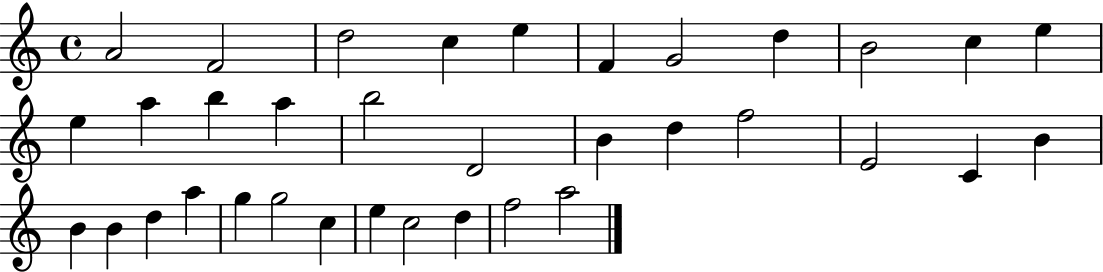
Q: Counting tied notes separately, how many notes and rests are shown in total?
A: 35